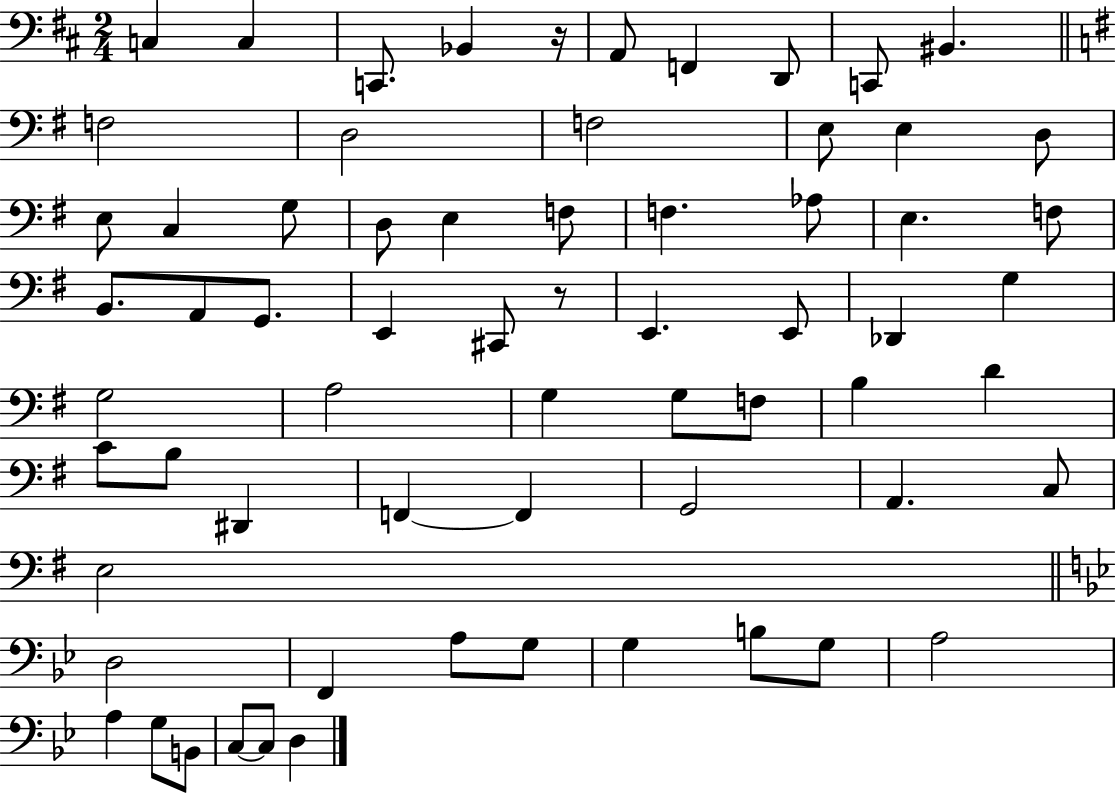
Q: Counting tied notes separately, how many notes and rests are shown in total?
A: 66